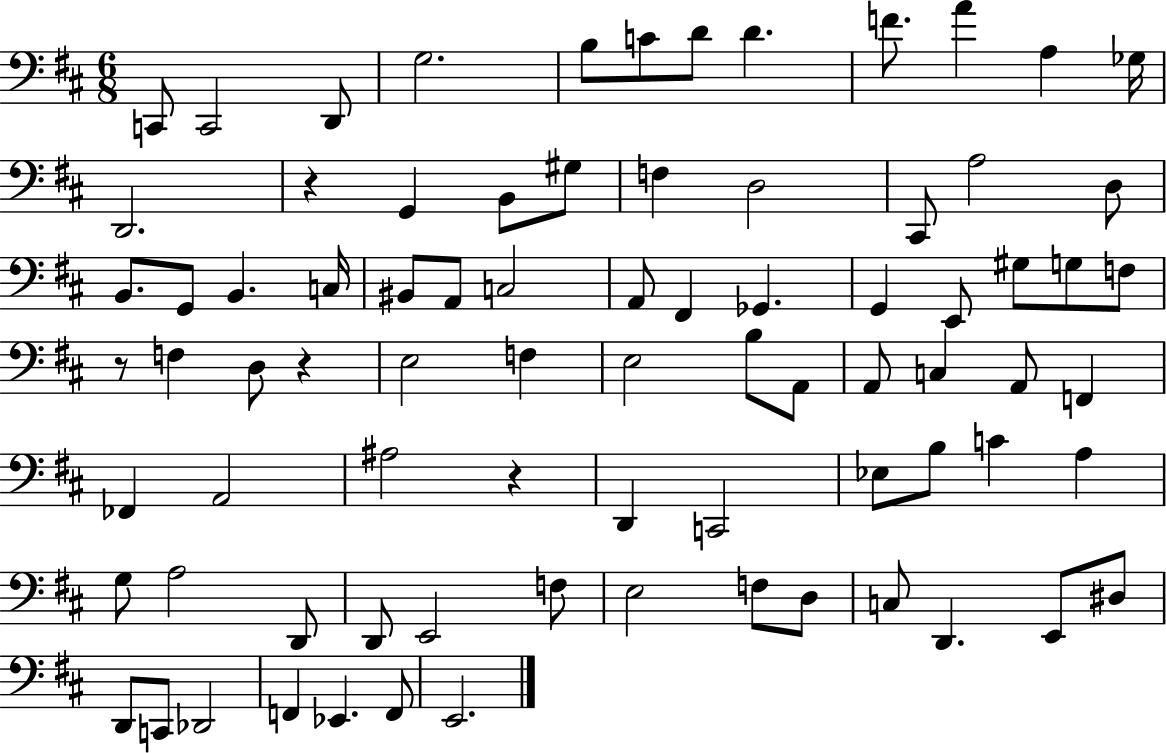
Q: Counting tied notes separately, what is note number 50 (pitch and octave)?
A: A#3